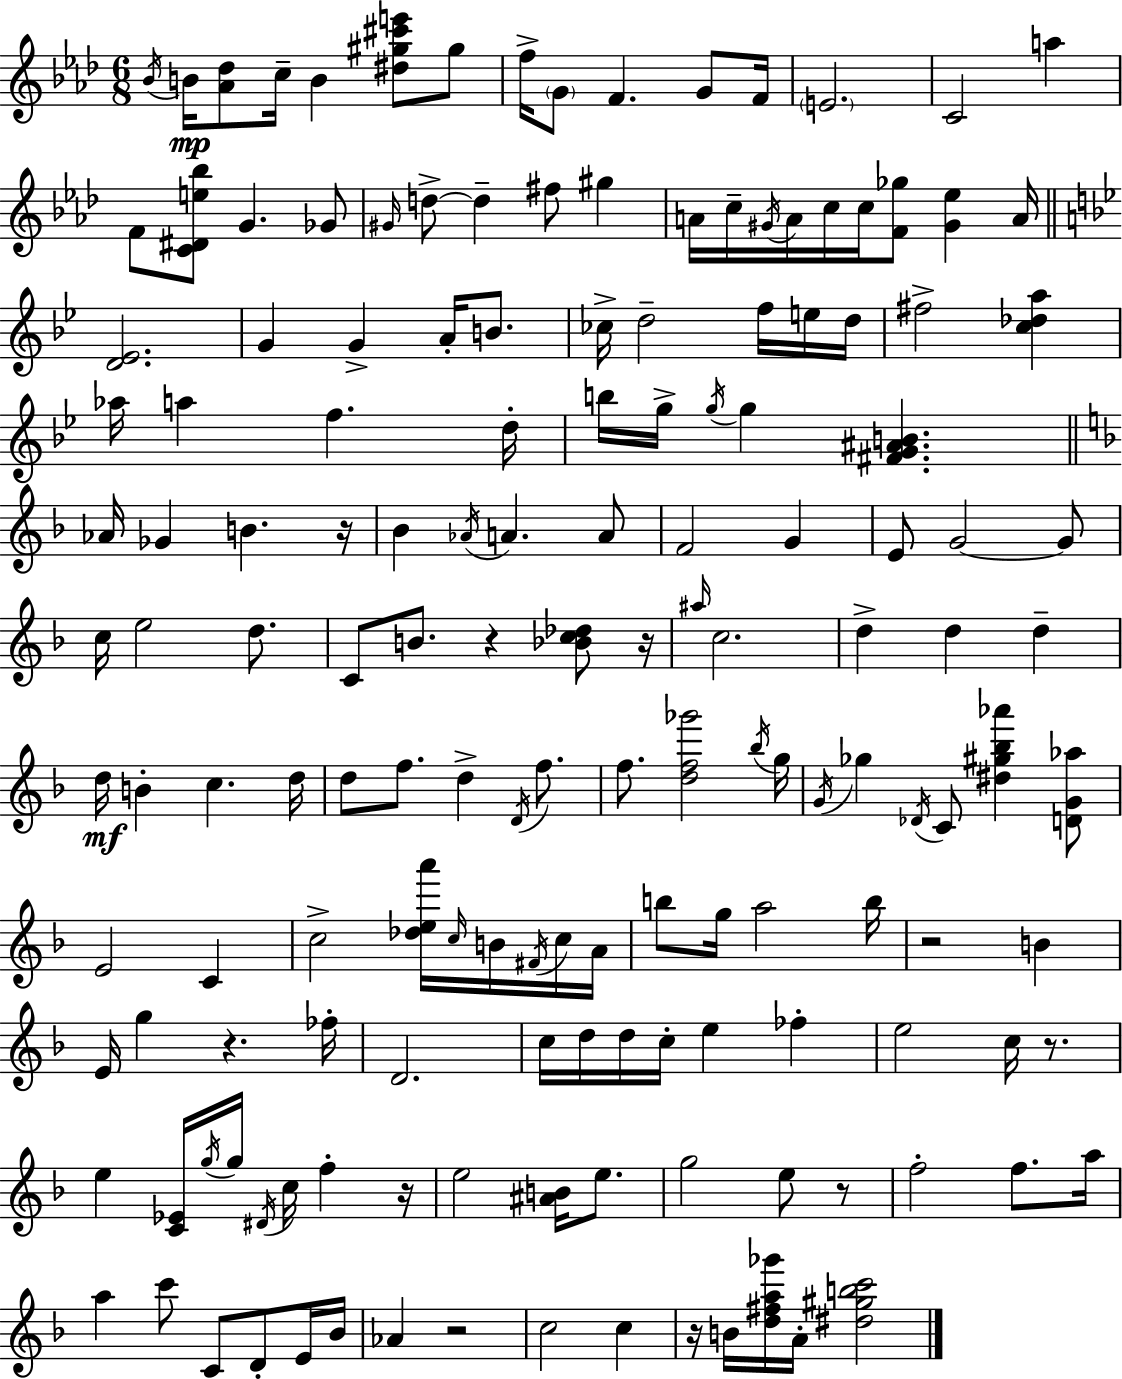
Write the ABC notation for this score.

X:1
T:
M:6/8
L:1/8
K:Ab
{/B/2} !mp!=B/2 [Ad] !tenuto!c/2 =B2 [^d^g^c'=e'] ^g | !accent!f/2 G F3 G F/2 | =E6 | C4 =a2 |
F [C^D=eb] G3 _G | {^G/2} !accent!=d- !tenuto!=d2 ^f ^g2 | =A/2 !tenuto!c/2 {/^G/2} =A/2 c/2 c/2 [F_g] [^Ge]2 =A/2 ||
K:Bb
[DE]6 | G2 !accent!G2 .A/2 =B3/2 | !accent!_c/2 !tenuto!d4 f/2 =e/2 d/2 | !accent!^f4 [c_da]2 |
_a/2 =a2 f3 .d/2 | =b/2 !accent!g/2 {/g/2} g2 [^FG^A=B]3 ||
K:F
_A/2 _G2 =B3 z/2 | B2 {/_A/2} =A3 =A | F4 G2 | E G4- G |
c/2 e4 d3/2 | C =B3/2 z2 [_Bc_d] z/2 | {^a/2} c6 | !accent!d2 d2 !tenuto!d2 |
!mf!d/2 .=B2 c3 d/2 | d f3/2 !accent!d2 {/D/2} f3/2 | f3/2 [df_g']4 {/b/2} =g/2 | {/G/2} _g2 {/_D/2} C [^d^gb_a']2 [=D=G_a] |
E4 C2 | !accent!c4 [_dea']/2 {c/2} =B/2 {/^F/2} c/2 A/2 | =b g/2 a4 =b/2 | z4 =B2 |
E/2 g2 z3 ._f/2 | D6 | c/2 d/2 d/2 .c/2 e2 ._f2 | e4 c/2 z3/2 |
e2 [C_E]/2 {/g/2} g/2 {/^D/2} c/2 .f2 z/2 | e4 [^A=B]/2 e3/2 | g4 e z | .f4 f3/2 a/2 |
a2 c' C .D E/2 B/2 | _A2 z4 | c4 c2 | z/2 =B/2 [d^fa_g']/2 .A/2 [^d^g=bc']4 |]